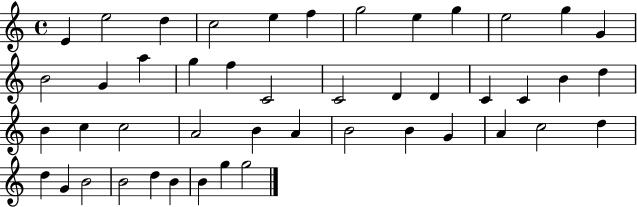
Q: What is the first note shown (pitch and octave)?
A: E4